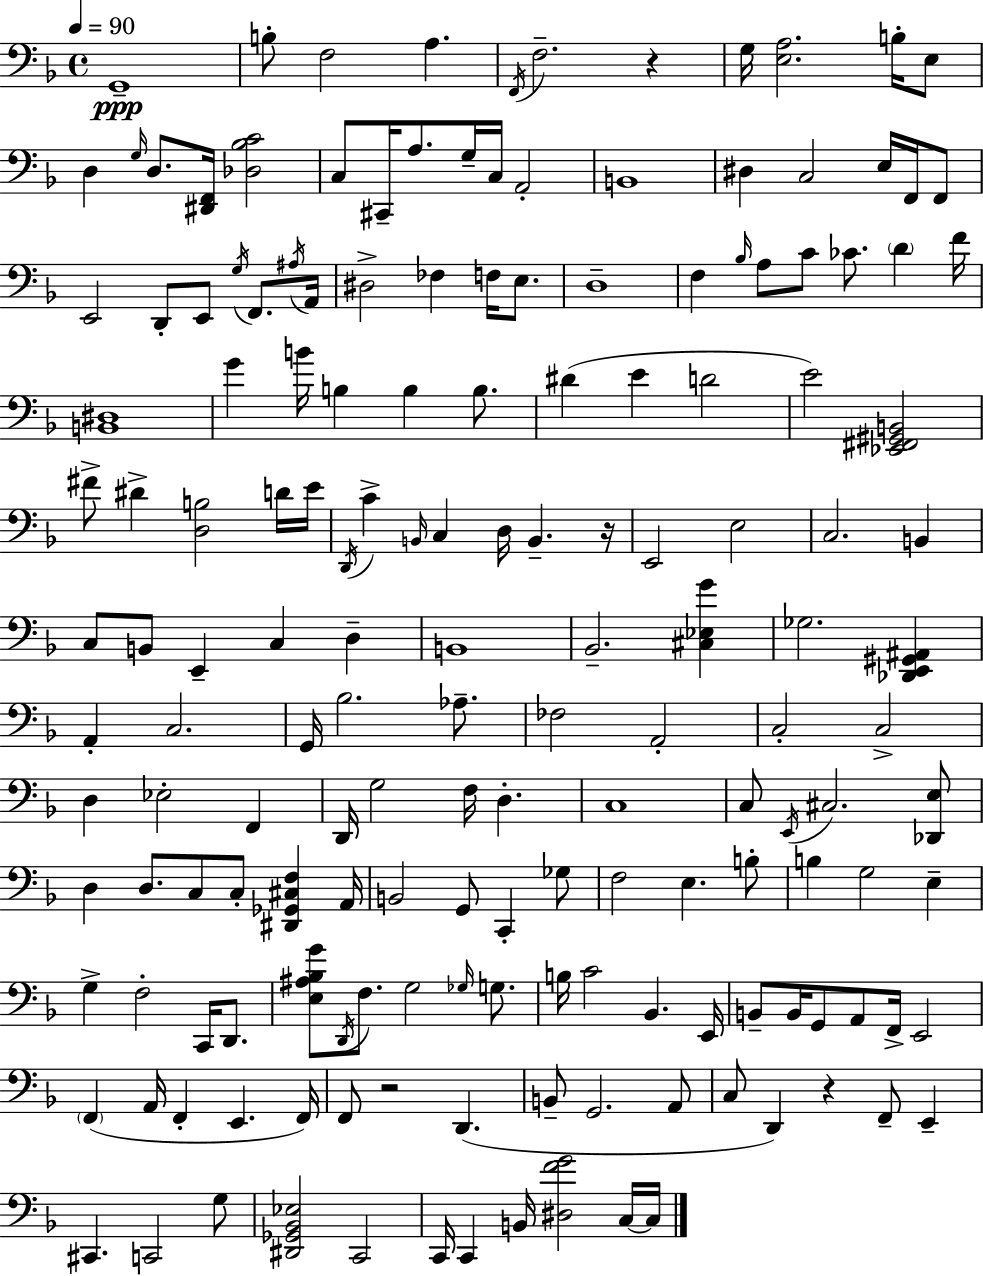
{
  \clef bass
  \time 4/4
  \defaultTimeSignature
  \key f \major
  \tempo 4 = 90
  g,1--\ppp | b8-. f2 a4. | \acciaccatura { f,16 } f2.-- r4 | g16 <e a>2. b16-. e8 | \break d4 \grace { g16 } d8. <dis, f,>16 <des bes c'>2 | c8 cis,16-- a8. g16-- c16 a,2-. | b,1 | dis4 c2 e16 f,16 f,8 | \break e,2 d,8-. e,8 \acciaccatura { g16 } f,8. \acciaccatura { ais16 } a,16 | dis2-> fes4 f16 e8. | d1-- | f4 \grace { bes16 } a8 c'8 ces'8. \parenthesize d'4 f'16 | \break <b, dis>1 | g'4 b'16 b4 b4 b8. | dis'4( e'4 d'2 | e'2) <ees, fis, gis, b,>2 | \break fis'8-> dis'4-> <d b>2 d'16 e'16 | \acciaccatura { d,16 } c'4-> \grace { b,16 } c4 d16 b,4.-- r16 | e,2 e2 | c2. b,4 | \break c8 b,8 e,4-- c4 d4-- | b,1 | bes,2.-- <cis ees g'>4 | ges2. <des, e, gis, ais,>4 | \break a,4-. c2. | g,16 bes2. aes8.-- | fes2 a,2-. | c2-. c2-> | \break d4 ees2-. f,4 | d,16 g2 f16 d4.-. | c1 | c8 \acciaccatura { e,16 } cis2. <des, e>8 | \break d4 d8. c8 c8-. <dis, ges, cis f>4 a,16 | b,2 g,8 c,4-. ges8 | f2 e4. b8-. | b4 g2 e4-- | \break g4-> f2-. c,16 d,8. | <e ais bes g'>8 \acciaccatura { d,16 } f8. g2 \grace { ges16 } g8. | b16 c'2 bes,4. e,16 | b,8-- b,16 g,8 a,8 f,16-> e,2 | \break \parenthesize f,4( a,16 f,4-. e,4. f,16) | f,8 r2 d,4.( | b,8-- g,2. a,8 | c8 d,4) r4 f,8-- e,4-- | \break cis,4. c,2 g8 | <dis, ges, bes, ees>2 c,2 | c,16 c,4 b,16 <dis f' g'>2 c16~ c16 | \bar "|."
}